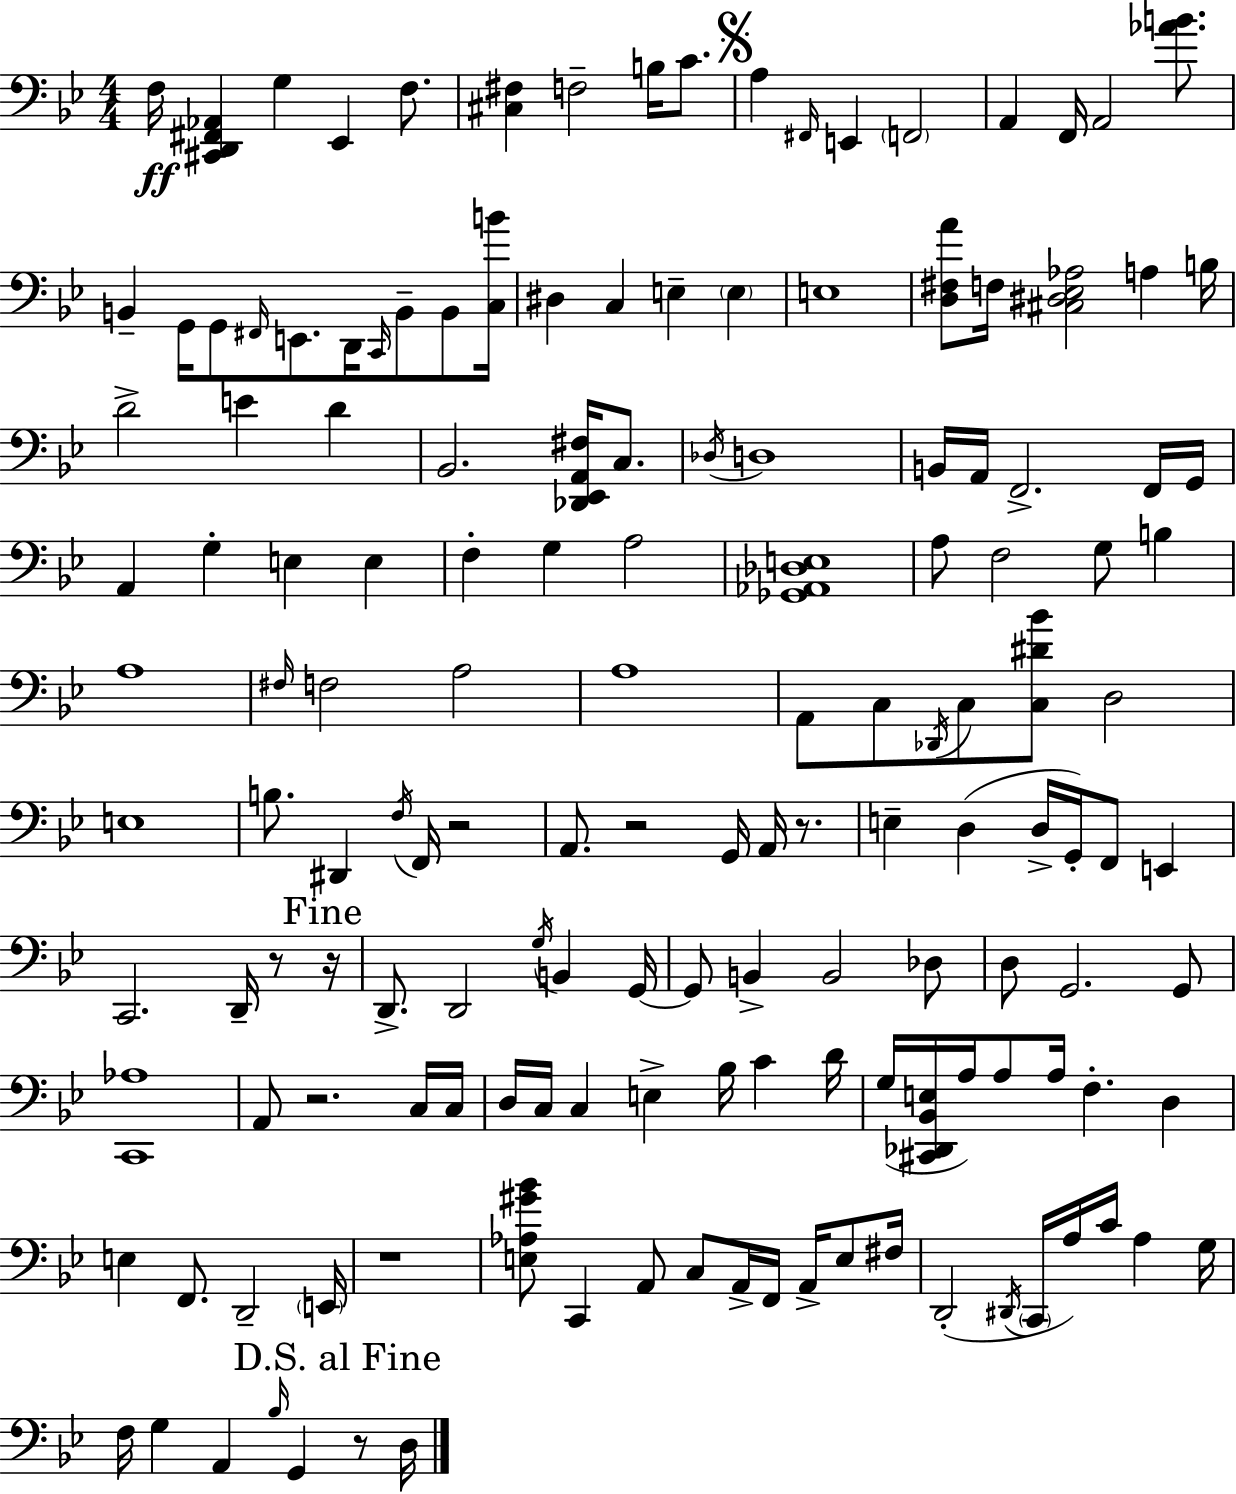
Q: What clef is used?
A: bass